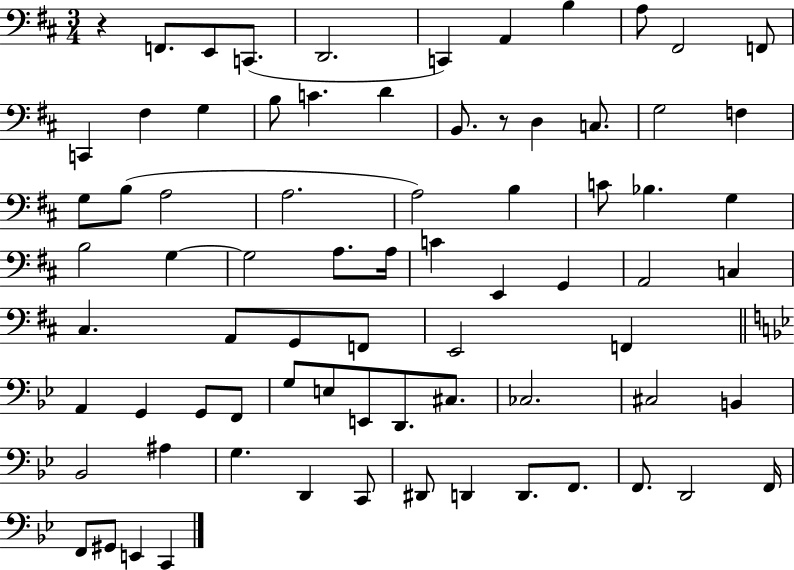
R/q F2/e. E2/e C2/e. D2/h. C2/q A2/q B3/q A3/e F#2/h F2/e C2/q F#3/q G3/q B3/e C4/q. D4/q B2/e. R/e D3/q C3/e. G3/h F3/q G3/e B3/e A3/h A3/h. A3/h B3/q C4/e Bb3/q. G3/q B3/h G3/q G3/h A3/e. A3/s C4/q E2/q G2/q A2/h C3/q C#3/q. A2/e G2/e F2/e E2/h F2/q A2/q G2/q G2/e F2/e G3/e E3/e E2/e D2/e. C#3/e. Cb3/h. C#3/h B2/q Bb2/h A#3/q G3/q. D2/q C2/e D#2/e D2/q D2/e. F2/e. F2/e. D2/h F2/s F2/e G#2/e E2/q C2/q